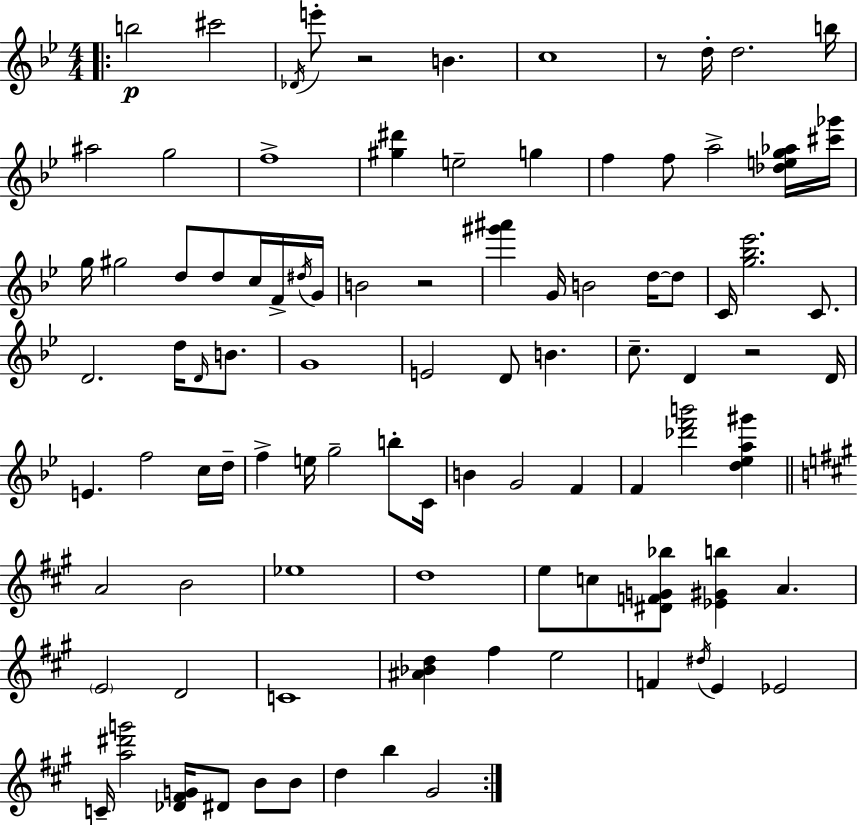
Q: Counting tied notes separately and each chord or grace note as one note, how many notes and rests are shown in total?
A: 95